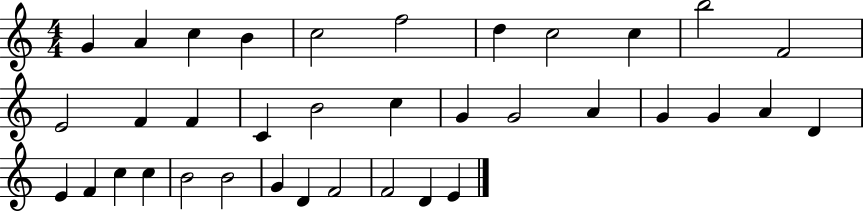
{
  \clef treble
  \numericTimeSignature
  \time 4/4
  \key c \major
  g'4 a'4 c''4 b'4 | c''2 f''2 | d''4 c''2 c''4 | b''2 f'2 | \break e'2 f'4 f'4 | c'4 b'2 c''4 | g'4 g'2 a'4 | g'4 g'4 a'4 d'4 | \break e'4 f'4 c''4 c''4 | b'2 b'2 | g'4 d'4 f'2 | f'2 d'4 e'4 | \break \bar "|."
}